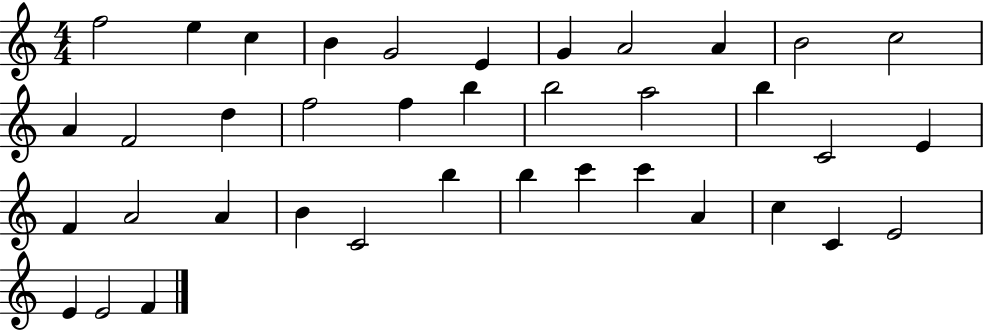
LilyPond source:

{
  \clef treble
  \numericTimeSignature
  \time 4/4
  \key c \major
  f''2 e''4 c''4 | b'4 g'2 e'4 | g'4 a'2 a'4 | b'2 c''2 | \break a'4 f'2 d''4 | f''2 f''4 b''4 | b''2 a''2 | b''4 c'2 e'4 | \break f'4 a'2 a'4 | b'4 c'2 b''4 | b''4 c'''4 c'''4 a'4 | c''4 c'4 e'2 | \break e'4 e'2 f'4 | \bar "|."
}